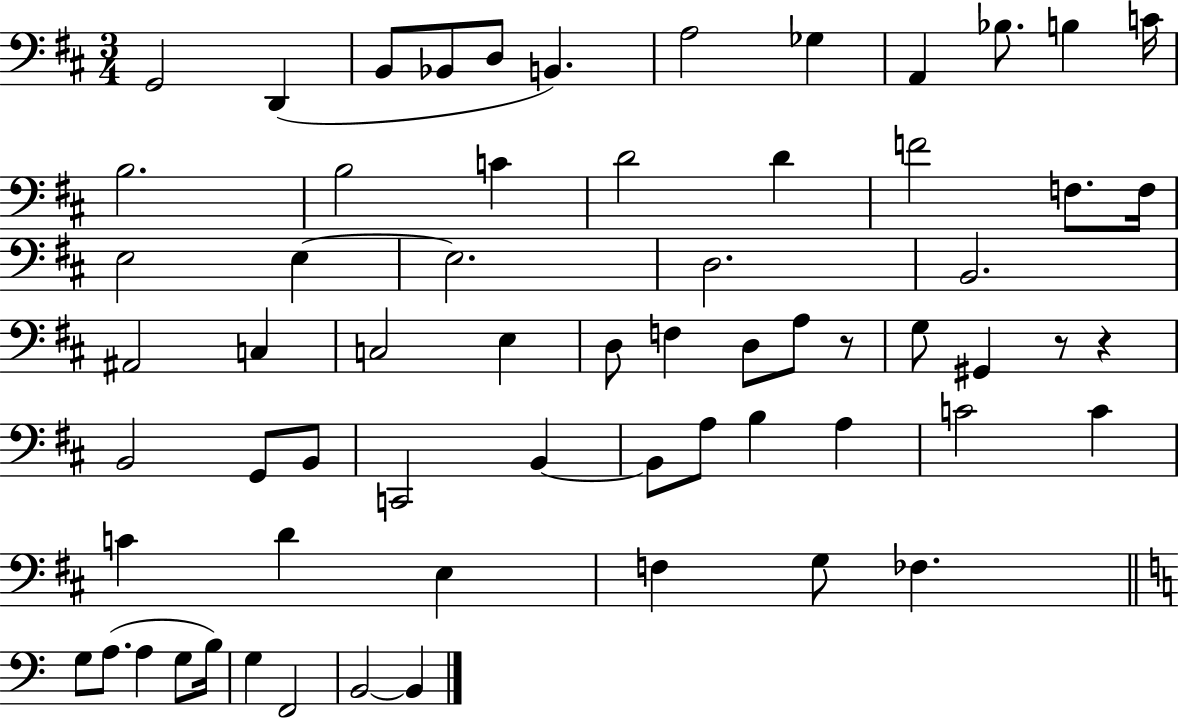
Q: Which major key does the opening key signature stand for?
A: D major